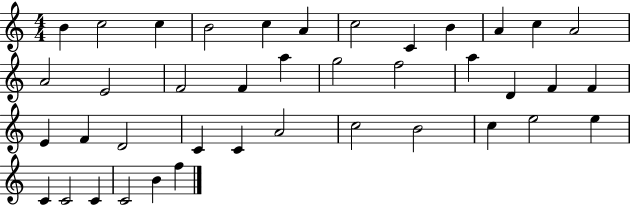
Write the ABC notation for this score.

X:1
T:
M:4/4
L:1/8
K:C
B2 c4 c2 | B4 c2 A2 | c4 C2 B2 | A2 c2 A4 |
A4 E4 | F4 F2 a2 | g4 f4 | a2 D2 F2 F2 |
E2 F2 D4 | C2 C2 A4 | c4 B4 | c2 e4 e2 |
C2 C4 C2 | C4 B2 f2 |]